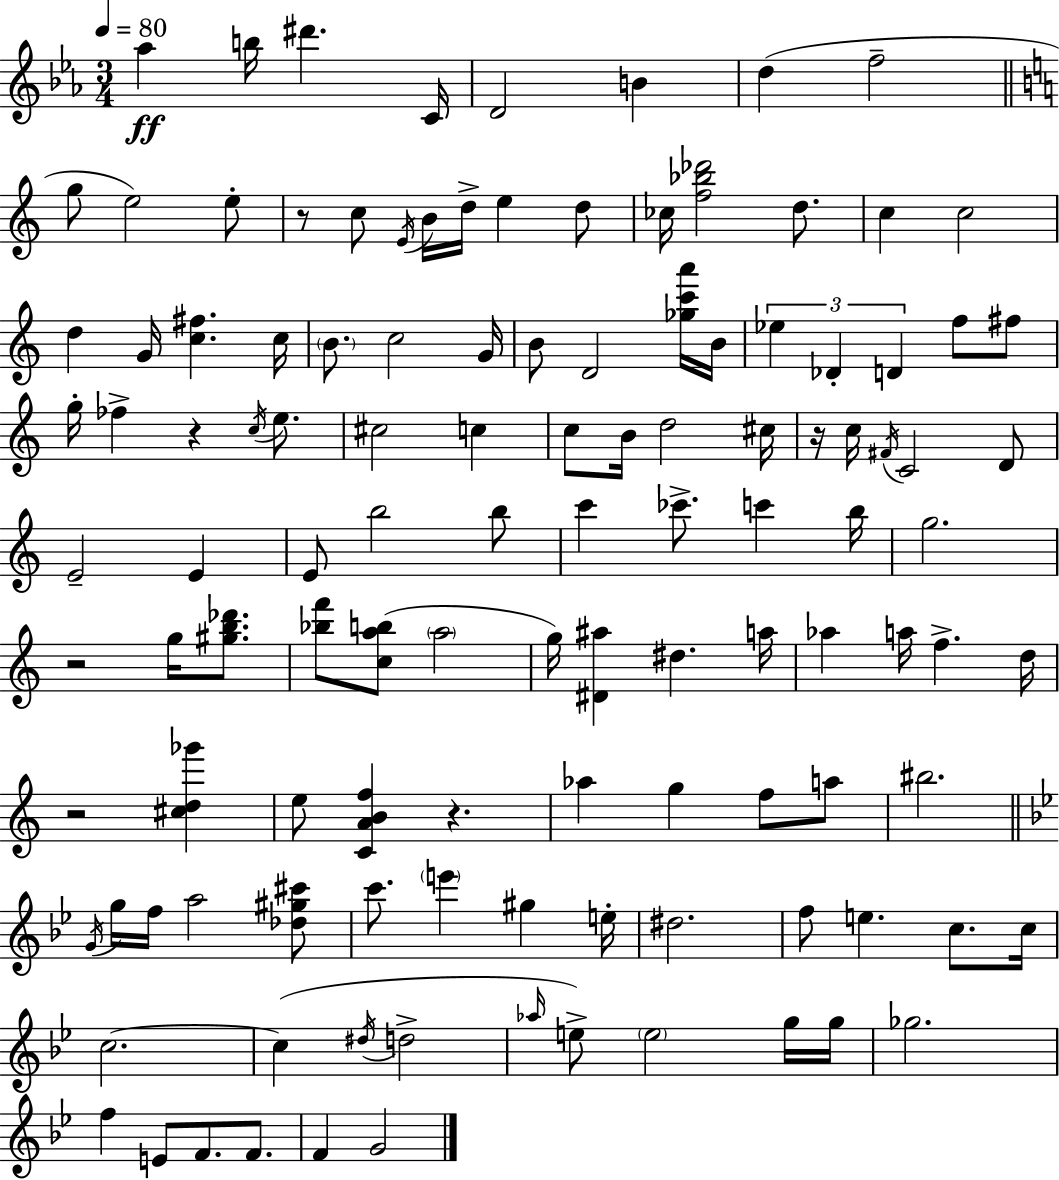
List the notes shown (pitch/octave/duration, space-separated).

Ab5/q B5/s D#6/q. C4/s D4/h B4/q D5/q F5/h G5/e E5/h E5/e R/e C5/e {E4/s} B4/s D5/s E5/q D5/e Cb5/s [F5,Bb5,Db6]/h D5/e. C5/q C5/h D5/q G4/s [C5,F#5]/q. C5/s B4/e. C5/h G4/s B4/e D4/h [Gb5,C6,A6]/s B4/s 3(Eb5/q Db4/q D4/q) F5/e F#5/e G5/s Fb5/q R/q {C5/s} E5/e. C#5/h C5/q C5/e B4/s D5/h C#5/s R/s C5/s {F#4/s} C4/h D4/e E4/h E4/q E4/e B5/h B5/e C6/q Cb6/e. C6/q B5/s G5/h. R/h G5/s [G#5,B5,Db6]/e. [Bb5,F6]/e [C5,A5,B5]/e A5/h G5/s [D#4,A#5]/q D#5/q. A5/s Ab5/q A5/s F5/q. D5/s R/h [C#5,D5,Gb6]/q E5/e [C4,A4,B4,F5]/q R/q. Ab5/q G5/q F5/e A5/e B#5/h. {G4/s} G5/s F5/s A5/h [Db5,G#5,C#6]/e C6/e. E6/q G#5/q E5/s D#5/h. F5/e E5/q. C5/e. C5/s C5/h. C5/q {D#5/s} D5/h {Ab5/s} E5/e E5/h G5/s G5/s Gb5/h. F5/q E4/e F4/e. F4/e. F4/q G4/h